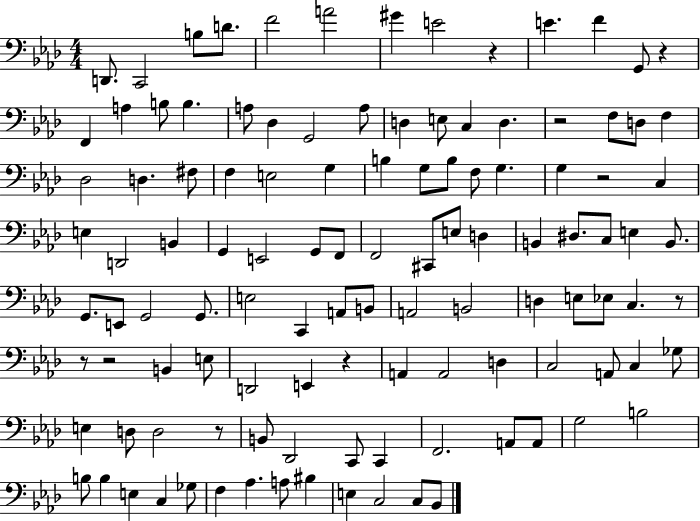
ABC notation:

X:1
T:
M:4/4
L:1/8
K:Ab clef=bass
=D,,3/2 C,,4 =B, =D3/2 | F4 =A4 | ^G2 =E4 z2 | =E3 F2 G,, z2 |
F,,2 =A,2 =B, =B,3 | =A, D,2 G,,4 =A, | =D,2 =E, C,2 =D,3 | z4 F, =D, F,2 |
D,4 =D,3 ^F, | F,2 =E,4 G,2 | =B,2 G, =B, F, G,3 | G,2 z4 C,2 |
=E,2 =D,,4 =B,,2 | G,,2 =E,,4 G,, F,, | F,,4 ^C,, =E, =D,2 | =B,,2 ^D,3/2 C, =E,2 =B,,3/2 |
G,,3/2 =E,, G,,4 G,,3/2 | =E,4 C,,2 =A,, =B,, | =A,,4 =B,,4 | =D,2 =E, _E, C,3 z |
z z4 =B,,2 =E, | =D,,4 =E,,2 z2 | =A,,2 =A,,4 =D,2 | C,4 =A,, C,2 _G, |
=E,2 =D, =D,4 z | =B,, D,,4 C,, C,,2 | F,,6 =A,, =A,, | G,4 =B,4 |
=B, =B,2 =E,2 C,2 _G, | F,2 A,3 =A, ^B,2 | =E,2 C,4 C, B,, |]